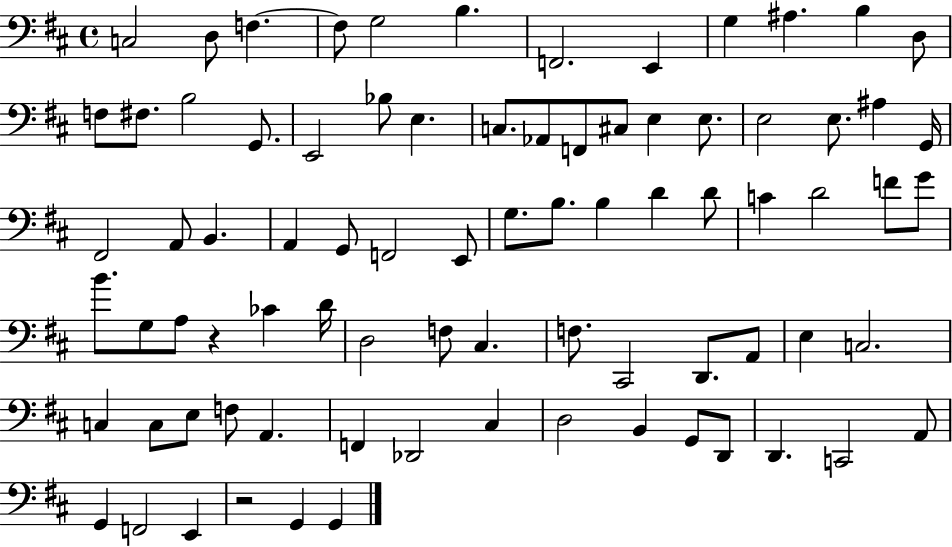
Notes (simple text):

C3/h D3/e F3/q. F3/e G3/h B3/q. F2/h. E2/q G3/q A#3/q. B3/q D3/e F3/e F#3/e. B3/h G2/e. E2/h Bb3/e E3/q. C3/e. Ab2/e F2/e C#3/e E3/q E3/e. E3/h E3/e. A#3/q G2/s F#2/h A2/e B2/q. A2/q G2/e F2/h E2/e G3/e. B3/e. B3/q D4/q D4/e C4/q D4/h F4/e G4/e B4/e. G3/e A3/e R/q Cb4/q D4/s D3/h F3/e C#3/q. F3/e. C#2/h D2/e. A2/e E3/q C3/h. C3/q C3/e E3/e F3/e A2/q. F2/q Db2/h C#3/q D3/h B2/q G2/e D2/e D2/q. C2/h A2/e G2/q F2/h E2/q R/h G2/q G2/q